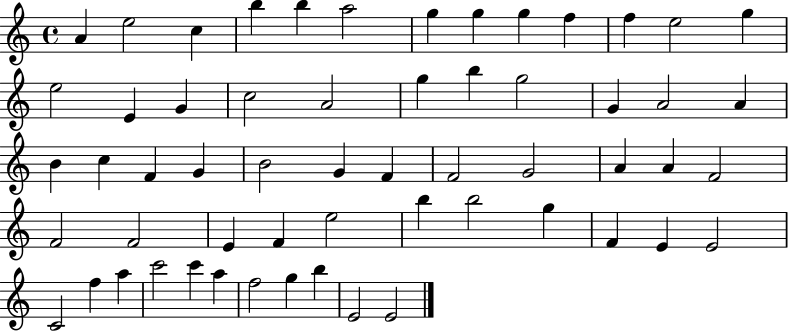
{
  \clef treble
  \time 4/4
  \defaultTimeSignature
  \key c \major
  a'4 e''2 c''4 | b''4 b''4 a''2 | g''4 g''4 g''4 f''4 | f''4 e''2 g''4 | \break e''2 e'4 g'4 | c''2 a'2 | g''4 b''4 g''2 | g'4 a'2 a'4 | \break b'4 c''4 f'4 g'4 | b'2 g'4 f'4 | f'2 g'2 | a'4 a'4 f'2 | \break f'2 f'2 | e'4 f'4 e''2 | b''4 b''2 g''4 | f'4 e'4 e'2 | \break c'2 f''4 a''4 | c'''2 c'''4 a''4 | f''2 g''4 b''4 | e'2 e'2 | \break \bar "|."
}